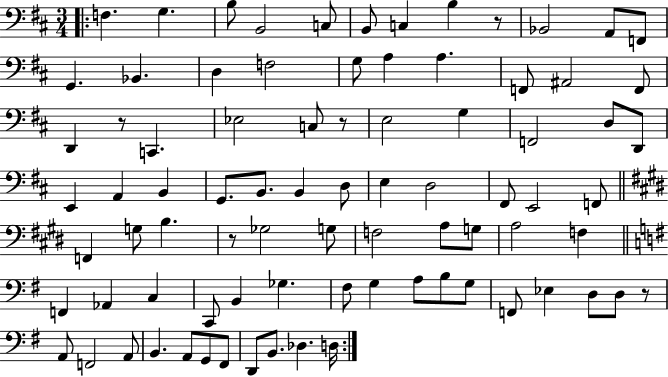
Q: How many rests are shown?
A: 5